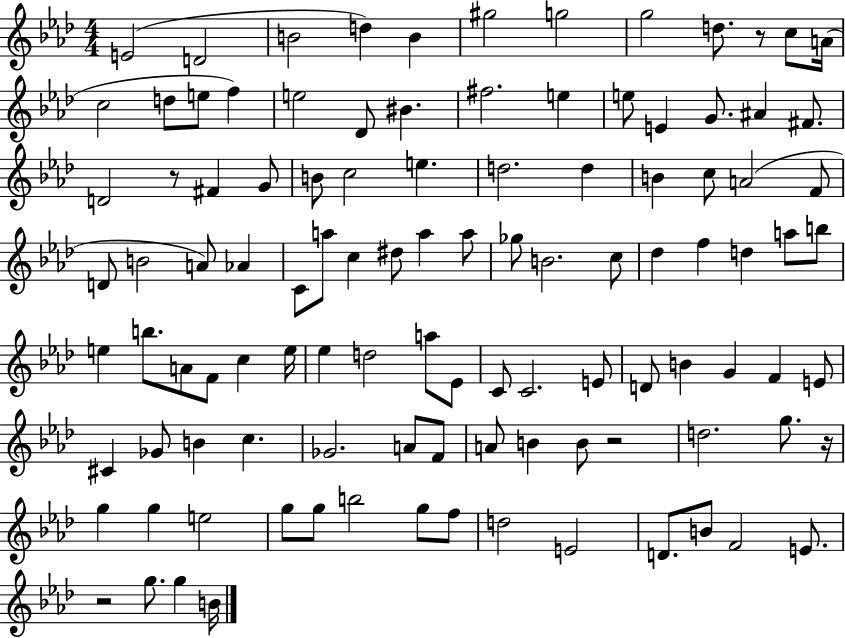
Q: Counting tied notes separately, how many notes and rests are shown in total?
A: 107